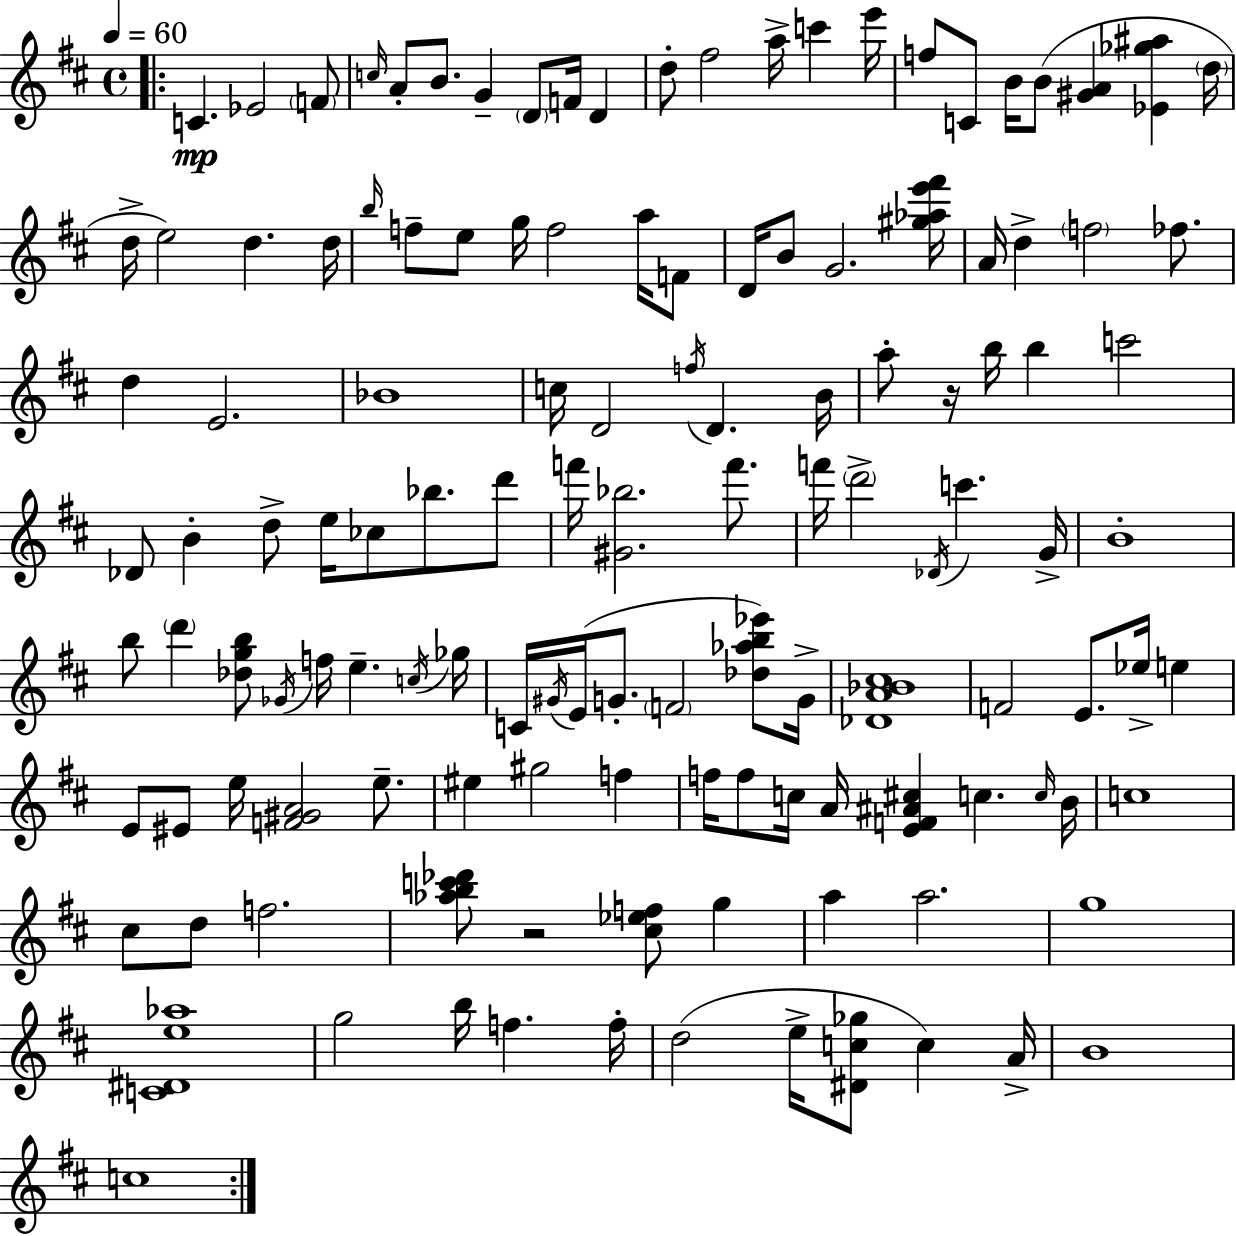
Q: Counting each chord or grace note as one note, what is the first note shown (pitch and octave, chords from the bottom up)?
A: C4